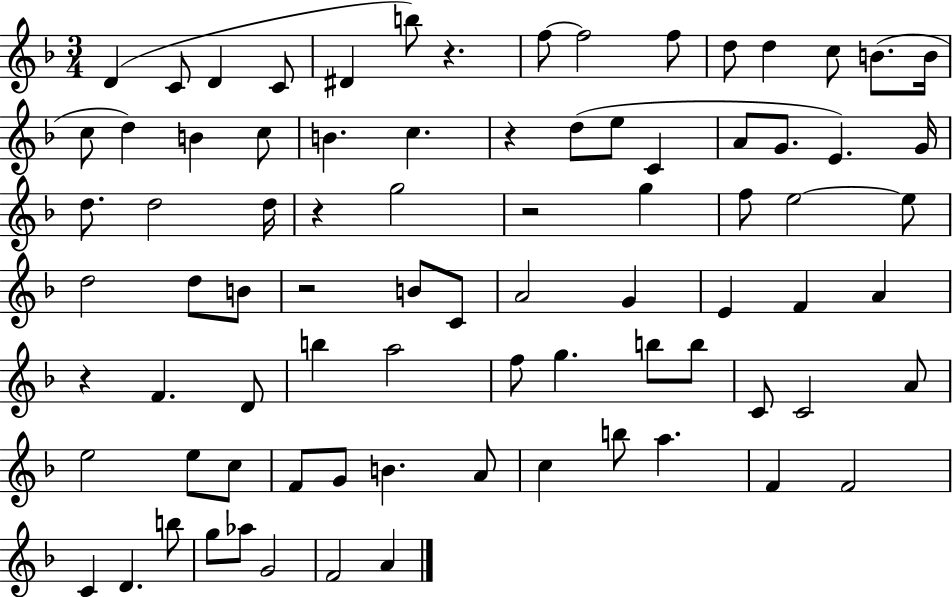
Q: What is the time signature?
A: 3/4